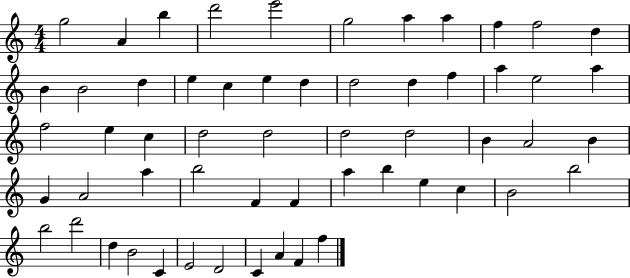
{
  \clef treble
  \numericTimeSignature
  \time 4/4
  \key c \major
  g''2 a'4 b''4 | d'''2 e'''2 | g''2 a''4 a''4 | f''4 f''2 d''4 | \break b'4 b'2 d''4 | e''4 c''4 e''4 d''4 | d''2 d''4 f''4 | a''4 e''2 a''4 | \break f''2 e''4 c''4 | d''2 d''2 | d''2 d''2 | b'4 a'2 b'4 | \break g'4 a'2 a''4 | b''2 f'4 f'4 | a''4 b''4 e''4 c''4 | b'2 b''2 | \break b''2 d'''2 | d''4 b'2 c'4 | e'2 d'2 | c'4 a'4 f'4 f''4 | \break \bar "|."
}